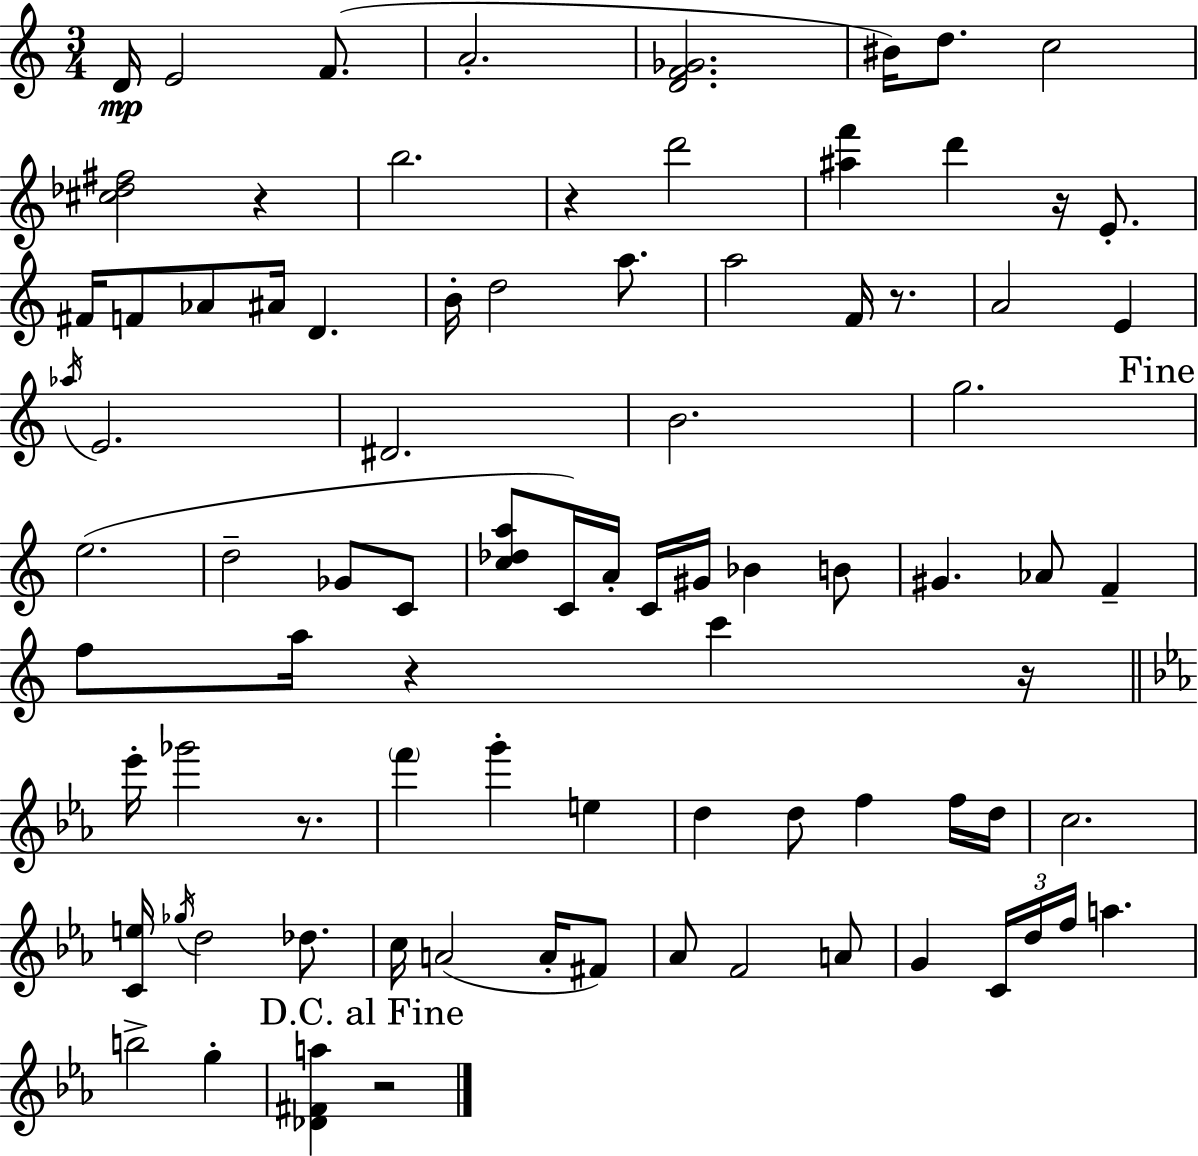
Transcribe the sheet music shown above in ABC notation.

X:1
T:
M:3/4
L:1/8
K:Am
!mp!D/2 E4 (F3/2 | .A6 | [DF_G]6 | ^B/2) d3/2 c4 |
[^c_d^f]4 z2 | b6 | z2 d'4 | [^af']2 d'2 z/2 .E3/2 |
^F/2 =F _A ^A/2 D3 | .B/2 d4 a3/2 | a4 F/2 z3/2 | A4 E2 |
{/_a/2} E6 | ^D6 | B6 | g6 "^Fine"|
(e6 | !tenuto!d4 _G C | [c_da] C/2) .A/2 C/2 ^G/2 _B2 =B | ^G3 _A !tenuto!F2 |
f a/2 z2 c'2 z/2 ||
K:Cm
.e'/2 _g'4 z3/2 | f'2 .g'2 =e2 | d2 d f2 f/2 d/2 | c6 |
[C=e]/2 {/_g/2} d4 _d3/2 | c/2 (=A4 .=A/2 ^F) | A F4 =A | G2 (3C/2 d/2 f/2 =a3 |
!accent!=b4 .g2 | [_D^F=a]2 z4 "^D.C. al Fine"|]